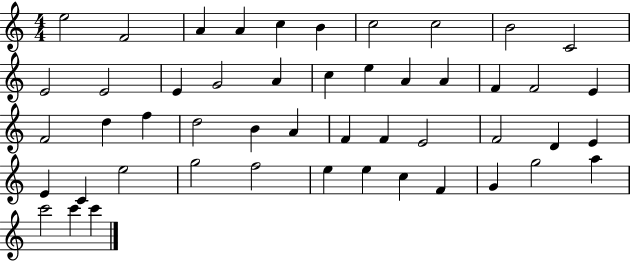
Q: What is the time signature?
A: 4/4